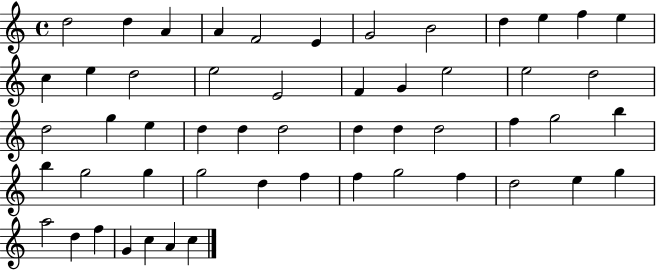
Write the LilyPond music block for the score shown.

{
  \clef treble
  \time 4/4
  \defaultTimeSignature
  \key c \major
  d''2 d''4 a'4 | a'4 f'2 e'4 | g'2 b'2 | d''4 e''4 f''4 e''4 | \break c''4 e''4 d''2 | e''2 e'2 | f'4 g'4 e''2 | e''2 d''2 | \break d''2 g''4 e''4 | d''4 d''4 d''2 | d''4 d''4 d''2 | f''4 g''2 b''4 | \break b''4 g''2 g''4 | g''2 d''4 f''4 | f''4 g''2 f''4 | d''2 e''4 g''4 | \break a''2 d''4 f''4 | g'4 c''4 a'4 c''4 | \bar "|."
}